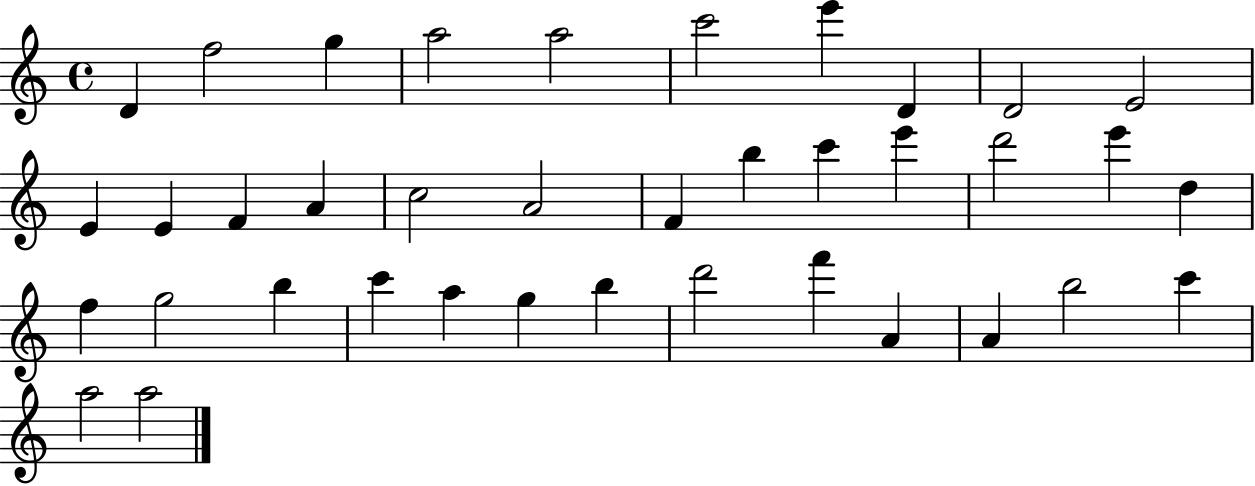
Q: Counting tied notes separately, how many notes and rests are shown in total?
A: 38